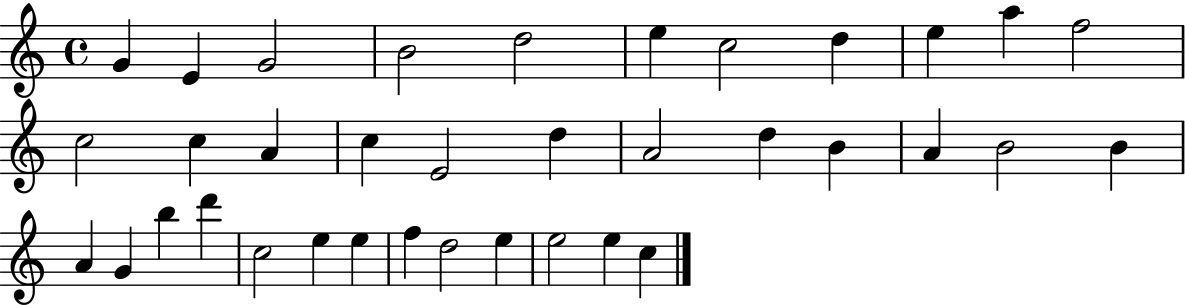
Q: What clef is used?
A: treble